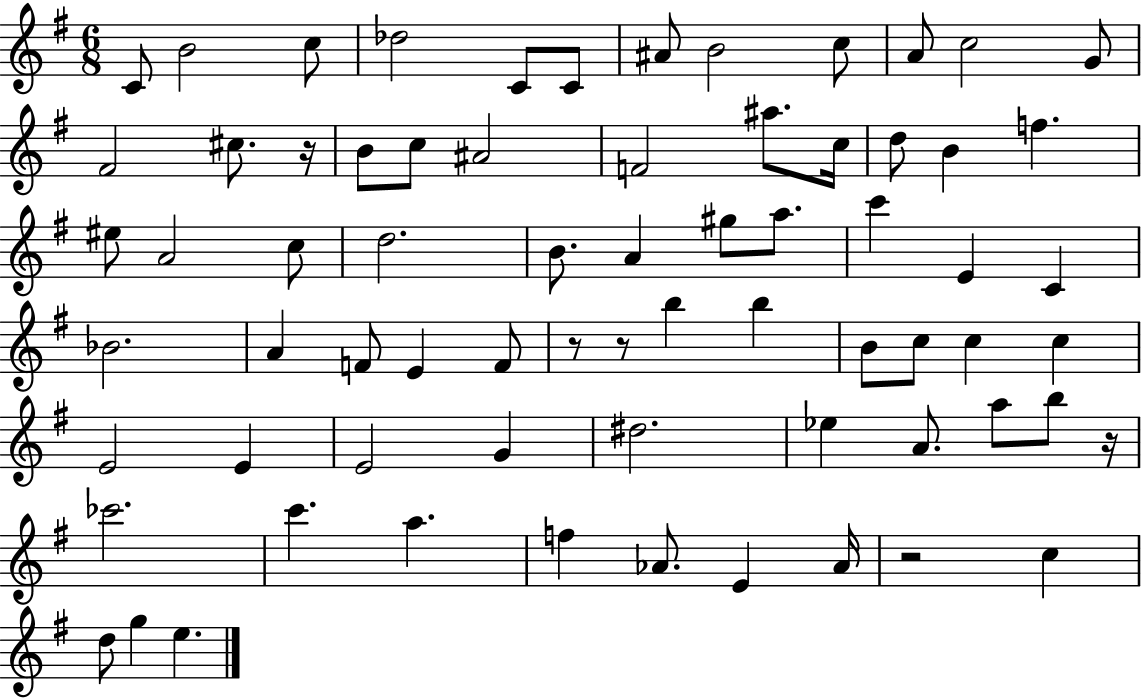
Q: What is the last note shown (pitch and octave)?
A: E5